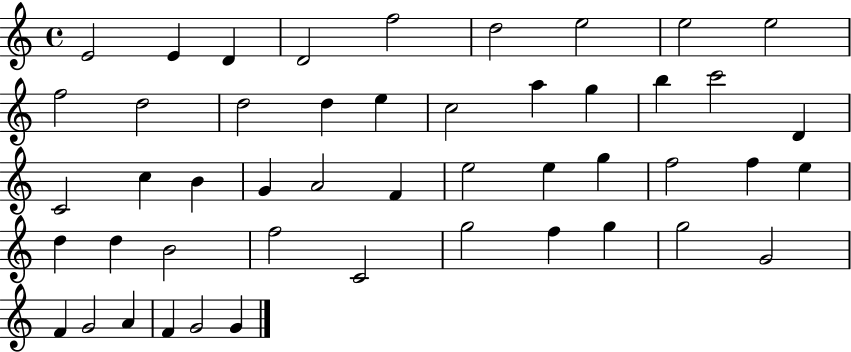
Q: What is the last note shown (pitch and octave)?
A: G4